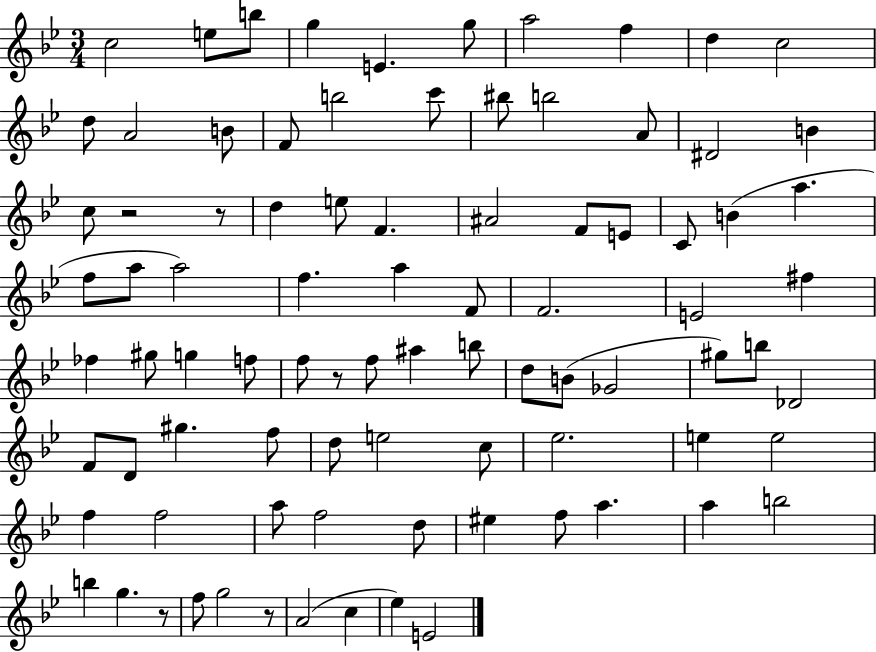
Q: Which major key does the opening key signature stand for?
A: Bb major